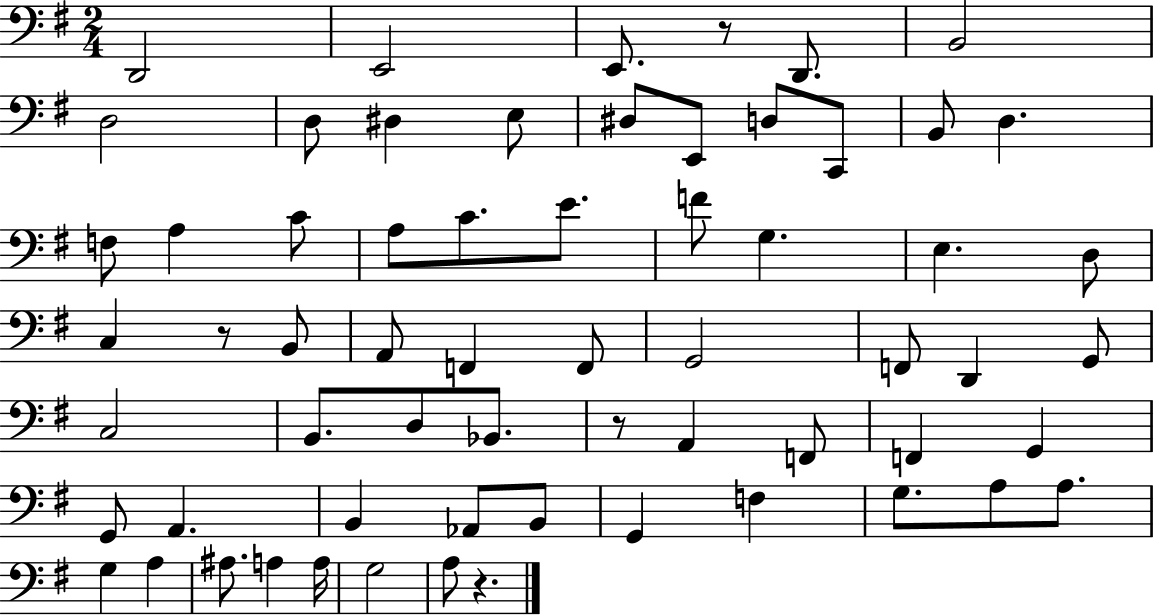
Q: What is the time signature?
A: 2/4